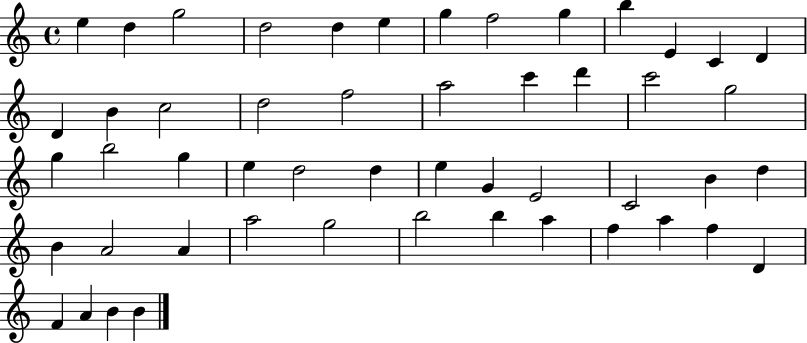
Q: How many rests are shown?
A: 0